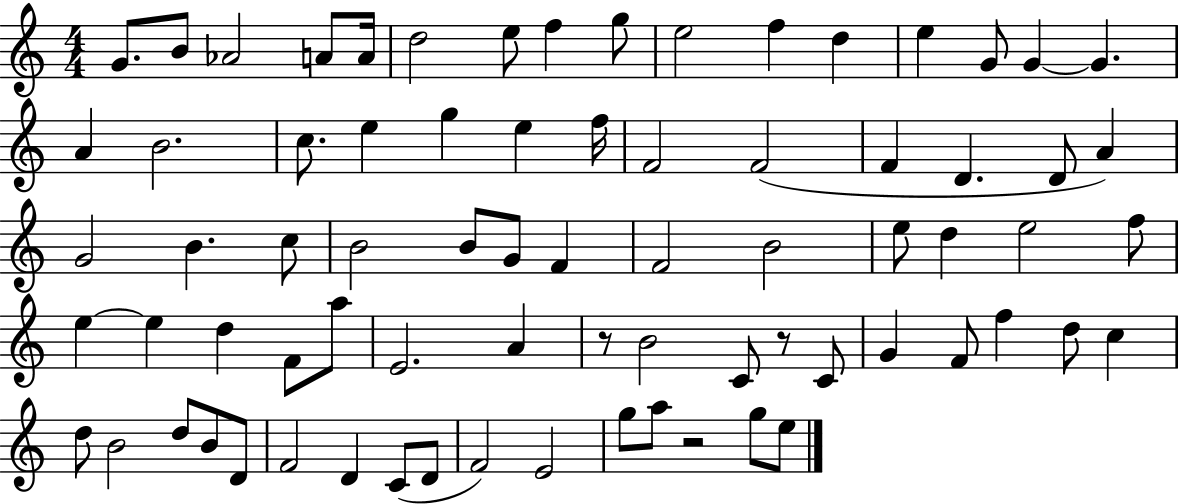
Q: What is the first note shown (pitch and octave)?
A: G4